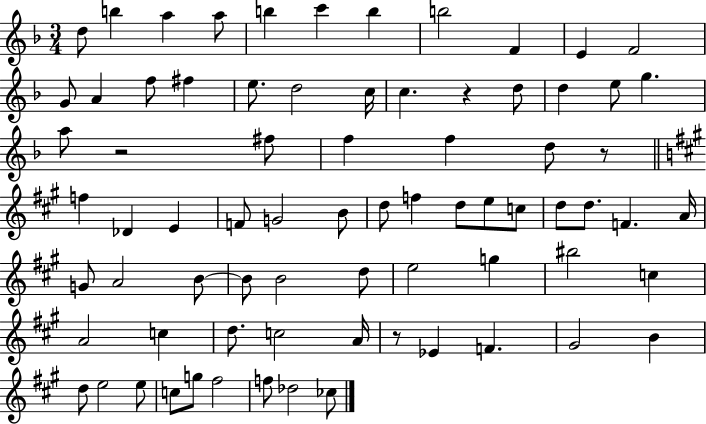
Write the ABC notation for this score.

X:1
T:
M:3/4
L:1/8
K:F
d =b2 a2 a | =b2 c'2 =b2 | =b4 F2 | E2 F4 |
G A2 f ^f2 | e3/2 d4 c/2 | c3 z2 d | d2 e g3 |
a z4 ^f | f2 f2 d z ||
K:A
=f2 _D2 E2 | =F =G4 B | d =f2 d e =c | d d3/2 =F3 A/2 |
=G A4 B- | B B4 d | e4 =g2 | ^b4 =c2 |
A4 =c2 | d3/2 =c4 A/2 | z _E2 =F3 | G4 B2 |
d e4 e | =c =g f4 | =f _d4 _c |]